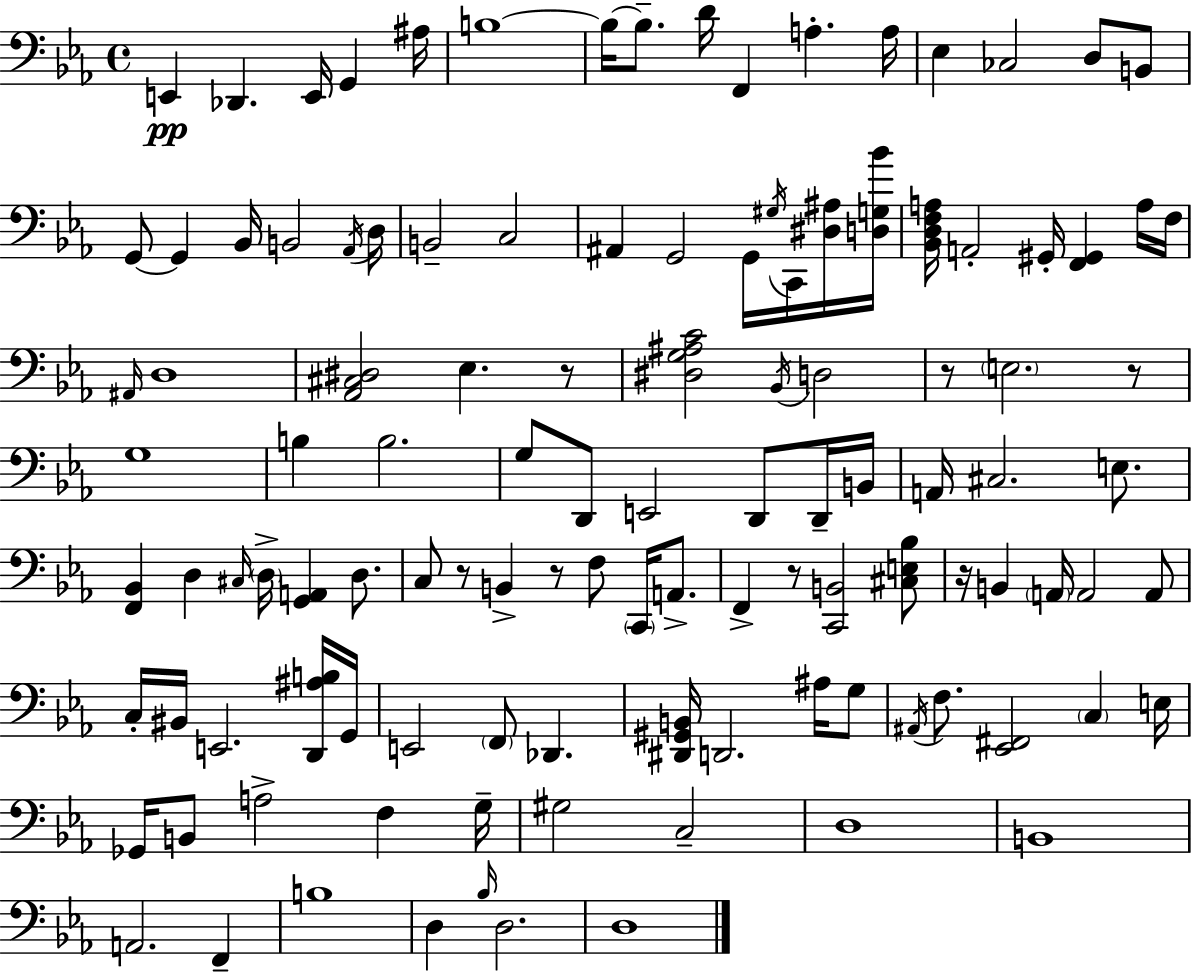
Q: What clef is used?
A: bass